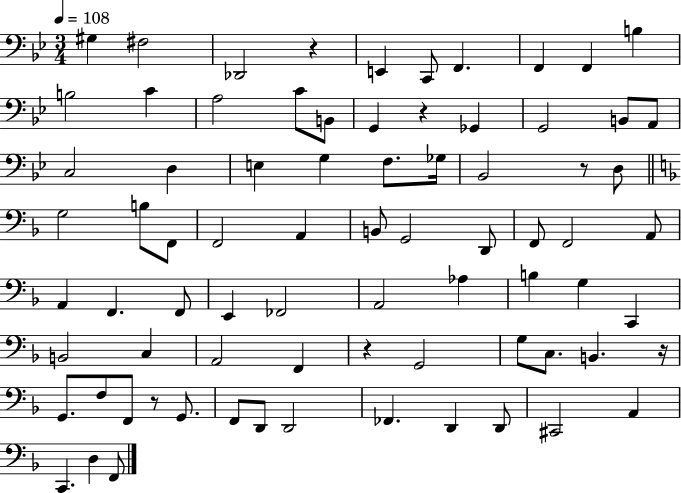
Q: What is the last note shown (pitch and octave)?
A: F2